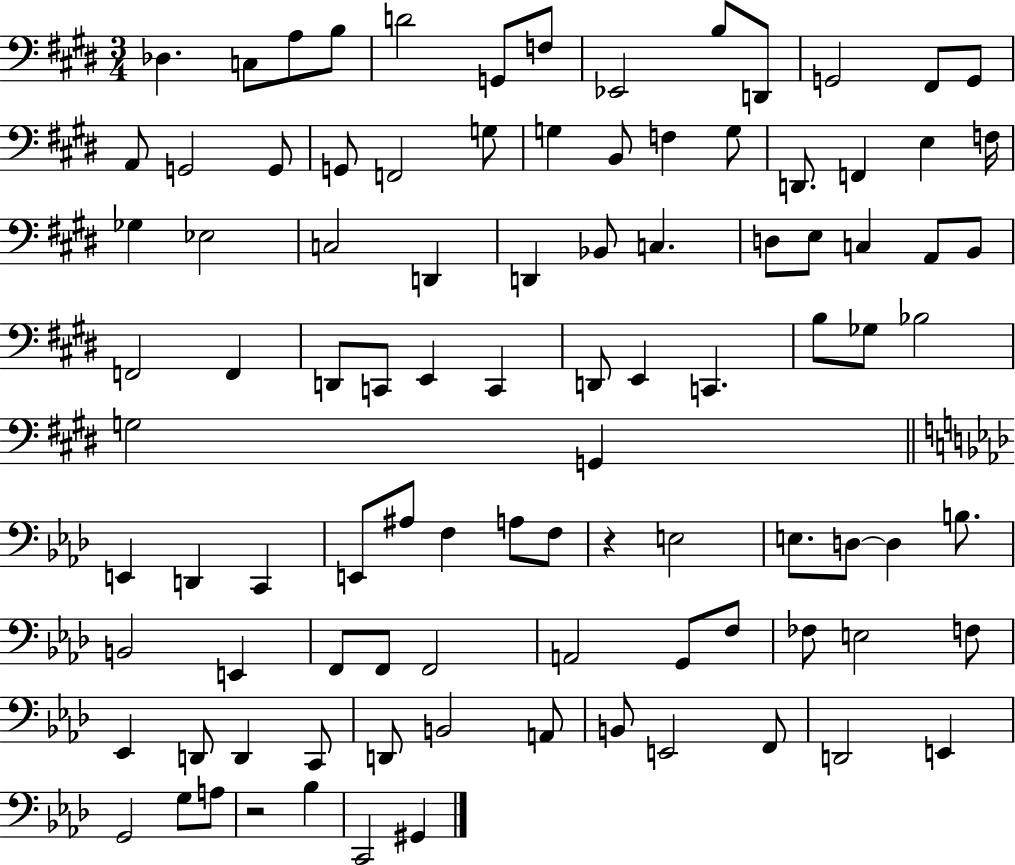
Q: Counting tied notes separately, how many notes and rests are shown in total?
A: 97